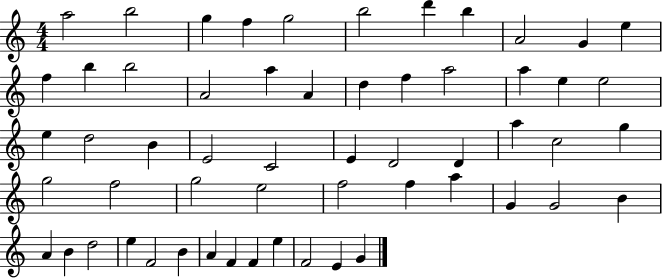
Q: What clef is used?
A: treble